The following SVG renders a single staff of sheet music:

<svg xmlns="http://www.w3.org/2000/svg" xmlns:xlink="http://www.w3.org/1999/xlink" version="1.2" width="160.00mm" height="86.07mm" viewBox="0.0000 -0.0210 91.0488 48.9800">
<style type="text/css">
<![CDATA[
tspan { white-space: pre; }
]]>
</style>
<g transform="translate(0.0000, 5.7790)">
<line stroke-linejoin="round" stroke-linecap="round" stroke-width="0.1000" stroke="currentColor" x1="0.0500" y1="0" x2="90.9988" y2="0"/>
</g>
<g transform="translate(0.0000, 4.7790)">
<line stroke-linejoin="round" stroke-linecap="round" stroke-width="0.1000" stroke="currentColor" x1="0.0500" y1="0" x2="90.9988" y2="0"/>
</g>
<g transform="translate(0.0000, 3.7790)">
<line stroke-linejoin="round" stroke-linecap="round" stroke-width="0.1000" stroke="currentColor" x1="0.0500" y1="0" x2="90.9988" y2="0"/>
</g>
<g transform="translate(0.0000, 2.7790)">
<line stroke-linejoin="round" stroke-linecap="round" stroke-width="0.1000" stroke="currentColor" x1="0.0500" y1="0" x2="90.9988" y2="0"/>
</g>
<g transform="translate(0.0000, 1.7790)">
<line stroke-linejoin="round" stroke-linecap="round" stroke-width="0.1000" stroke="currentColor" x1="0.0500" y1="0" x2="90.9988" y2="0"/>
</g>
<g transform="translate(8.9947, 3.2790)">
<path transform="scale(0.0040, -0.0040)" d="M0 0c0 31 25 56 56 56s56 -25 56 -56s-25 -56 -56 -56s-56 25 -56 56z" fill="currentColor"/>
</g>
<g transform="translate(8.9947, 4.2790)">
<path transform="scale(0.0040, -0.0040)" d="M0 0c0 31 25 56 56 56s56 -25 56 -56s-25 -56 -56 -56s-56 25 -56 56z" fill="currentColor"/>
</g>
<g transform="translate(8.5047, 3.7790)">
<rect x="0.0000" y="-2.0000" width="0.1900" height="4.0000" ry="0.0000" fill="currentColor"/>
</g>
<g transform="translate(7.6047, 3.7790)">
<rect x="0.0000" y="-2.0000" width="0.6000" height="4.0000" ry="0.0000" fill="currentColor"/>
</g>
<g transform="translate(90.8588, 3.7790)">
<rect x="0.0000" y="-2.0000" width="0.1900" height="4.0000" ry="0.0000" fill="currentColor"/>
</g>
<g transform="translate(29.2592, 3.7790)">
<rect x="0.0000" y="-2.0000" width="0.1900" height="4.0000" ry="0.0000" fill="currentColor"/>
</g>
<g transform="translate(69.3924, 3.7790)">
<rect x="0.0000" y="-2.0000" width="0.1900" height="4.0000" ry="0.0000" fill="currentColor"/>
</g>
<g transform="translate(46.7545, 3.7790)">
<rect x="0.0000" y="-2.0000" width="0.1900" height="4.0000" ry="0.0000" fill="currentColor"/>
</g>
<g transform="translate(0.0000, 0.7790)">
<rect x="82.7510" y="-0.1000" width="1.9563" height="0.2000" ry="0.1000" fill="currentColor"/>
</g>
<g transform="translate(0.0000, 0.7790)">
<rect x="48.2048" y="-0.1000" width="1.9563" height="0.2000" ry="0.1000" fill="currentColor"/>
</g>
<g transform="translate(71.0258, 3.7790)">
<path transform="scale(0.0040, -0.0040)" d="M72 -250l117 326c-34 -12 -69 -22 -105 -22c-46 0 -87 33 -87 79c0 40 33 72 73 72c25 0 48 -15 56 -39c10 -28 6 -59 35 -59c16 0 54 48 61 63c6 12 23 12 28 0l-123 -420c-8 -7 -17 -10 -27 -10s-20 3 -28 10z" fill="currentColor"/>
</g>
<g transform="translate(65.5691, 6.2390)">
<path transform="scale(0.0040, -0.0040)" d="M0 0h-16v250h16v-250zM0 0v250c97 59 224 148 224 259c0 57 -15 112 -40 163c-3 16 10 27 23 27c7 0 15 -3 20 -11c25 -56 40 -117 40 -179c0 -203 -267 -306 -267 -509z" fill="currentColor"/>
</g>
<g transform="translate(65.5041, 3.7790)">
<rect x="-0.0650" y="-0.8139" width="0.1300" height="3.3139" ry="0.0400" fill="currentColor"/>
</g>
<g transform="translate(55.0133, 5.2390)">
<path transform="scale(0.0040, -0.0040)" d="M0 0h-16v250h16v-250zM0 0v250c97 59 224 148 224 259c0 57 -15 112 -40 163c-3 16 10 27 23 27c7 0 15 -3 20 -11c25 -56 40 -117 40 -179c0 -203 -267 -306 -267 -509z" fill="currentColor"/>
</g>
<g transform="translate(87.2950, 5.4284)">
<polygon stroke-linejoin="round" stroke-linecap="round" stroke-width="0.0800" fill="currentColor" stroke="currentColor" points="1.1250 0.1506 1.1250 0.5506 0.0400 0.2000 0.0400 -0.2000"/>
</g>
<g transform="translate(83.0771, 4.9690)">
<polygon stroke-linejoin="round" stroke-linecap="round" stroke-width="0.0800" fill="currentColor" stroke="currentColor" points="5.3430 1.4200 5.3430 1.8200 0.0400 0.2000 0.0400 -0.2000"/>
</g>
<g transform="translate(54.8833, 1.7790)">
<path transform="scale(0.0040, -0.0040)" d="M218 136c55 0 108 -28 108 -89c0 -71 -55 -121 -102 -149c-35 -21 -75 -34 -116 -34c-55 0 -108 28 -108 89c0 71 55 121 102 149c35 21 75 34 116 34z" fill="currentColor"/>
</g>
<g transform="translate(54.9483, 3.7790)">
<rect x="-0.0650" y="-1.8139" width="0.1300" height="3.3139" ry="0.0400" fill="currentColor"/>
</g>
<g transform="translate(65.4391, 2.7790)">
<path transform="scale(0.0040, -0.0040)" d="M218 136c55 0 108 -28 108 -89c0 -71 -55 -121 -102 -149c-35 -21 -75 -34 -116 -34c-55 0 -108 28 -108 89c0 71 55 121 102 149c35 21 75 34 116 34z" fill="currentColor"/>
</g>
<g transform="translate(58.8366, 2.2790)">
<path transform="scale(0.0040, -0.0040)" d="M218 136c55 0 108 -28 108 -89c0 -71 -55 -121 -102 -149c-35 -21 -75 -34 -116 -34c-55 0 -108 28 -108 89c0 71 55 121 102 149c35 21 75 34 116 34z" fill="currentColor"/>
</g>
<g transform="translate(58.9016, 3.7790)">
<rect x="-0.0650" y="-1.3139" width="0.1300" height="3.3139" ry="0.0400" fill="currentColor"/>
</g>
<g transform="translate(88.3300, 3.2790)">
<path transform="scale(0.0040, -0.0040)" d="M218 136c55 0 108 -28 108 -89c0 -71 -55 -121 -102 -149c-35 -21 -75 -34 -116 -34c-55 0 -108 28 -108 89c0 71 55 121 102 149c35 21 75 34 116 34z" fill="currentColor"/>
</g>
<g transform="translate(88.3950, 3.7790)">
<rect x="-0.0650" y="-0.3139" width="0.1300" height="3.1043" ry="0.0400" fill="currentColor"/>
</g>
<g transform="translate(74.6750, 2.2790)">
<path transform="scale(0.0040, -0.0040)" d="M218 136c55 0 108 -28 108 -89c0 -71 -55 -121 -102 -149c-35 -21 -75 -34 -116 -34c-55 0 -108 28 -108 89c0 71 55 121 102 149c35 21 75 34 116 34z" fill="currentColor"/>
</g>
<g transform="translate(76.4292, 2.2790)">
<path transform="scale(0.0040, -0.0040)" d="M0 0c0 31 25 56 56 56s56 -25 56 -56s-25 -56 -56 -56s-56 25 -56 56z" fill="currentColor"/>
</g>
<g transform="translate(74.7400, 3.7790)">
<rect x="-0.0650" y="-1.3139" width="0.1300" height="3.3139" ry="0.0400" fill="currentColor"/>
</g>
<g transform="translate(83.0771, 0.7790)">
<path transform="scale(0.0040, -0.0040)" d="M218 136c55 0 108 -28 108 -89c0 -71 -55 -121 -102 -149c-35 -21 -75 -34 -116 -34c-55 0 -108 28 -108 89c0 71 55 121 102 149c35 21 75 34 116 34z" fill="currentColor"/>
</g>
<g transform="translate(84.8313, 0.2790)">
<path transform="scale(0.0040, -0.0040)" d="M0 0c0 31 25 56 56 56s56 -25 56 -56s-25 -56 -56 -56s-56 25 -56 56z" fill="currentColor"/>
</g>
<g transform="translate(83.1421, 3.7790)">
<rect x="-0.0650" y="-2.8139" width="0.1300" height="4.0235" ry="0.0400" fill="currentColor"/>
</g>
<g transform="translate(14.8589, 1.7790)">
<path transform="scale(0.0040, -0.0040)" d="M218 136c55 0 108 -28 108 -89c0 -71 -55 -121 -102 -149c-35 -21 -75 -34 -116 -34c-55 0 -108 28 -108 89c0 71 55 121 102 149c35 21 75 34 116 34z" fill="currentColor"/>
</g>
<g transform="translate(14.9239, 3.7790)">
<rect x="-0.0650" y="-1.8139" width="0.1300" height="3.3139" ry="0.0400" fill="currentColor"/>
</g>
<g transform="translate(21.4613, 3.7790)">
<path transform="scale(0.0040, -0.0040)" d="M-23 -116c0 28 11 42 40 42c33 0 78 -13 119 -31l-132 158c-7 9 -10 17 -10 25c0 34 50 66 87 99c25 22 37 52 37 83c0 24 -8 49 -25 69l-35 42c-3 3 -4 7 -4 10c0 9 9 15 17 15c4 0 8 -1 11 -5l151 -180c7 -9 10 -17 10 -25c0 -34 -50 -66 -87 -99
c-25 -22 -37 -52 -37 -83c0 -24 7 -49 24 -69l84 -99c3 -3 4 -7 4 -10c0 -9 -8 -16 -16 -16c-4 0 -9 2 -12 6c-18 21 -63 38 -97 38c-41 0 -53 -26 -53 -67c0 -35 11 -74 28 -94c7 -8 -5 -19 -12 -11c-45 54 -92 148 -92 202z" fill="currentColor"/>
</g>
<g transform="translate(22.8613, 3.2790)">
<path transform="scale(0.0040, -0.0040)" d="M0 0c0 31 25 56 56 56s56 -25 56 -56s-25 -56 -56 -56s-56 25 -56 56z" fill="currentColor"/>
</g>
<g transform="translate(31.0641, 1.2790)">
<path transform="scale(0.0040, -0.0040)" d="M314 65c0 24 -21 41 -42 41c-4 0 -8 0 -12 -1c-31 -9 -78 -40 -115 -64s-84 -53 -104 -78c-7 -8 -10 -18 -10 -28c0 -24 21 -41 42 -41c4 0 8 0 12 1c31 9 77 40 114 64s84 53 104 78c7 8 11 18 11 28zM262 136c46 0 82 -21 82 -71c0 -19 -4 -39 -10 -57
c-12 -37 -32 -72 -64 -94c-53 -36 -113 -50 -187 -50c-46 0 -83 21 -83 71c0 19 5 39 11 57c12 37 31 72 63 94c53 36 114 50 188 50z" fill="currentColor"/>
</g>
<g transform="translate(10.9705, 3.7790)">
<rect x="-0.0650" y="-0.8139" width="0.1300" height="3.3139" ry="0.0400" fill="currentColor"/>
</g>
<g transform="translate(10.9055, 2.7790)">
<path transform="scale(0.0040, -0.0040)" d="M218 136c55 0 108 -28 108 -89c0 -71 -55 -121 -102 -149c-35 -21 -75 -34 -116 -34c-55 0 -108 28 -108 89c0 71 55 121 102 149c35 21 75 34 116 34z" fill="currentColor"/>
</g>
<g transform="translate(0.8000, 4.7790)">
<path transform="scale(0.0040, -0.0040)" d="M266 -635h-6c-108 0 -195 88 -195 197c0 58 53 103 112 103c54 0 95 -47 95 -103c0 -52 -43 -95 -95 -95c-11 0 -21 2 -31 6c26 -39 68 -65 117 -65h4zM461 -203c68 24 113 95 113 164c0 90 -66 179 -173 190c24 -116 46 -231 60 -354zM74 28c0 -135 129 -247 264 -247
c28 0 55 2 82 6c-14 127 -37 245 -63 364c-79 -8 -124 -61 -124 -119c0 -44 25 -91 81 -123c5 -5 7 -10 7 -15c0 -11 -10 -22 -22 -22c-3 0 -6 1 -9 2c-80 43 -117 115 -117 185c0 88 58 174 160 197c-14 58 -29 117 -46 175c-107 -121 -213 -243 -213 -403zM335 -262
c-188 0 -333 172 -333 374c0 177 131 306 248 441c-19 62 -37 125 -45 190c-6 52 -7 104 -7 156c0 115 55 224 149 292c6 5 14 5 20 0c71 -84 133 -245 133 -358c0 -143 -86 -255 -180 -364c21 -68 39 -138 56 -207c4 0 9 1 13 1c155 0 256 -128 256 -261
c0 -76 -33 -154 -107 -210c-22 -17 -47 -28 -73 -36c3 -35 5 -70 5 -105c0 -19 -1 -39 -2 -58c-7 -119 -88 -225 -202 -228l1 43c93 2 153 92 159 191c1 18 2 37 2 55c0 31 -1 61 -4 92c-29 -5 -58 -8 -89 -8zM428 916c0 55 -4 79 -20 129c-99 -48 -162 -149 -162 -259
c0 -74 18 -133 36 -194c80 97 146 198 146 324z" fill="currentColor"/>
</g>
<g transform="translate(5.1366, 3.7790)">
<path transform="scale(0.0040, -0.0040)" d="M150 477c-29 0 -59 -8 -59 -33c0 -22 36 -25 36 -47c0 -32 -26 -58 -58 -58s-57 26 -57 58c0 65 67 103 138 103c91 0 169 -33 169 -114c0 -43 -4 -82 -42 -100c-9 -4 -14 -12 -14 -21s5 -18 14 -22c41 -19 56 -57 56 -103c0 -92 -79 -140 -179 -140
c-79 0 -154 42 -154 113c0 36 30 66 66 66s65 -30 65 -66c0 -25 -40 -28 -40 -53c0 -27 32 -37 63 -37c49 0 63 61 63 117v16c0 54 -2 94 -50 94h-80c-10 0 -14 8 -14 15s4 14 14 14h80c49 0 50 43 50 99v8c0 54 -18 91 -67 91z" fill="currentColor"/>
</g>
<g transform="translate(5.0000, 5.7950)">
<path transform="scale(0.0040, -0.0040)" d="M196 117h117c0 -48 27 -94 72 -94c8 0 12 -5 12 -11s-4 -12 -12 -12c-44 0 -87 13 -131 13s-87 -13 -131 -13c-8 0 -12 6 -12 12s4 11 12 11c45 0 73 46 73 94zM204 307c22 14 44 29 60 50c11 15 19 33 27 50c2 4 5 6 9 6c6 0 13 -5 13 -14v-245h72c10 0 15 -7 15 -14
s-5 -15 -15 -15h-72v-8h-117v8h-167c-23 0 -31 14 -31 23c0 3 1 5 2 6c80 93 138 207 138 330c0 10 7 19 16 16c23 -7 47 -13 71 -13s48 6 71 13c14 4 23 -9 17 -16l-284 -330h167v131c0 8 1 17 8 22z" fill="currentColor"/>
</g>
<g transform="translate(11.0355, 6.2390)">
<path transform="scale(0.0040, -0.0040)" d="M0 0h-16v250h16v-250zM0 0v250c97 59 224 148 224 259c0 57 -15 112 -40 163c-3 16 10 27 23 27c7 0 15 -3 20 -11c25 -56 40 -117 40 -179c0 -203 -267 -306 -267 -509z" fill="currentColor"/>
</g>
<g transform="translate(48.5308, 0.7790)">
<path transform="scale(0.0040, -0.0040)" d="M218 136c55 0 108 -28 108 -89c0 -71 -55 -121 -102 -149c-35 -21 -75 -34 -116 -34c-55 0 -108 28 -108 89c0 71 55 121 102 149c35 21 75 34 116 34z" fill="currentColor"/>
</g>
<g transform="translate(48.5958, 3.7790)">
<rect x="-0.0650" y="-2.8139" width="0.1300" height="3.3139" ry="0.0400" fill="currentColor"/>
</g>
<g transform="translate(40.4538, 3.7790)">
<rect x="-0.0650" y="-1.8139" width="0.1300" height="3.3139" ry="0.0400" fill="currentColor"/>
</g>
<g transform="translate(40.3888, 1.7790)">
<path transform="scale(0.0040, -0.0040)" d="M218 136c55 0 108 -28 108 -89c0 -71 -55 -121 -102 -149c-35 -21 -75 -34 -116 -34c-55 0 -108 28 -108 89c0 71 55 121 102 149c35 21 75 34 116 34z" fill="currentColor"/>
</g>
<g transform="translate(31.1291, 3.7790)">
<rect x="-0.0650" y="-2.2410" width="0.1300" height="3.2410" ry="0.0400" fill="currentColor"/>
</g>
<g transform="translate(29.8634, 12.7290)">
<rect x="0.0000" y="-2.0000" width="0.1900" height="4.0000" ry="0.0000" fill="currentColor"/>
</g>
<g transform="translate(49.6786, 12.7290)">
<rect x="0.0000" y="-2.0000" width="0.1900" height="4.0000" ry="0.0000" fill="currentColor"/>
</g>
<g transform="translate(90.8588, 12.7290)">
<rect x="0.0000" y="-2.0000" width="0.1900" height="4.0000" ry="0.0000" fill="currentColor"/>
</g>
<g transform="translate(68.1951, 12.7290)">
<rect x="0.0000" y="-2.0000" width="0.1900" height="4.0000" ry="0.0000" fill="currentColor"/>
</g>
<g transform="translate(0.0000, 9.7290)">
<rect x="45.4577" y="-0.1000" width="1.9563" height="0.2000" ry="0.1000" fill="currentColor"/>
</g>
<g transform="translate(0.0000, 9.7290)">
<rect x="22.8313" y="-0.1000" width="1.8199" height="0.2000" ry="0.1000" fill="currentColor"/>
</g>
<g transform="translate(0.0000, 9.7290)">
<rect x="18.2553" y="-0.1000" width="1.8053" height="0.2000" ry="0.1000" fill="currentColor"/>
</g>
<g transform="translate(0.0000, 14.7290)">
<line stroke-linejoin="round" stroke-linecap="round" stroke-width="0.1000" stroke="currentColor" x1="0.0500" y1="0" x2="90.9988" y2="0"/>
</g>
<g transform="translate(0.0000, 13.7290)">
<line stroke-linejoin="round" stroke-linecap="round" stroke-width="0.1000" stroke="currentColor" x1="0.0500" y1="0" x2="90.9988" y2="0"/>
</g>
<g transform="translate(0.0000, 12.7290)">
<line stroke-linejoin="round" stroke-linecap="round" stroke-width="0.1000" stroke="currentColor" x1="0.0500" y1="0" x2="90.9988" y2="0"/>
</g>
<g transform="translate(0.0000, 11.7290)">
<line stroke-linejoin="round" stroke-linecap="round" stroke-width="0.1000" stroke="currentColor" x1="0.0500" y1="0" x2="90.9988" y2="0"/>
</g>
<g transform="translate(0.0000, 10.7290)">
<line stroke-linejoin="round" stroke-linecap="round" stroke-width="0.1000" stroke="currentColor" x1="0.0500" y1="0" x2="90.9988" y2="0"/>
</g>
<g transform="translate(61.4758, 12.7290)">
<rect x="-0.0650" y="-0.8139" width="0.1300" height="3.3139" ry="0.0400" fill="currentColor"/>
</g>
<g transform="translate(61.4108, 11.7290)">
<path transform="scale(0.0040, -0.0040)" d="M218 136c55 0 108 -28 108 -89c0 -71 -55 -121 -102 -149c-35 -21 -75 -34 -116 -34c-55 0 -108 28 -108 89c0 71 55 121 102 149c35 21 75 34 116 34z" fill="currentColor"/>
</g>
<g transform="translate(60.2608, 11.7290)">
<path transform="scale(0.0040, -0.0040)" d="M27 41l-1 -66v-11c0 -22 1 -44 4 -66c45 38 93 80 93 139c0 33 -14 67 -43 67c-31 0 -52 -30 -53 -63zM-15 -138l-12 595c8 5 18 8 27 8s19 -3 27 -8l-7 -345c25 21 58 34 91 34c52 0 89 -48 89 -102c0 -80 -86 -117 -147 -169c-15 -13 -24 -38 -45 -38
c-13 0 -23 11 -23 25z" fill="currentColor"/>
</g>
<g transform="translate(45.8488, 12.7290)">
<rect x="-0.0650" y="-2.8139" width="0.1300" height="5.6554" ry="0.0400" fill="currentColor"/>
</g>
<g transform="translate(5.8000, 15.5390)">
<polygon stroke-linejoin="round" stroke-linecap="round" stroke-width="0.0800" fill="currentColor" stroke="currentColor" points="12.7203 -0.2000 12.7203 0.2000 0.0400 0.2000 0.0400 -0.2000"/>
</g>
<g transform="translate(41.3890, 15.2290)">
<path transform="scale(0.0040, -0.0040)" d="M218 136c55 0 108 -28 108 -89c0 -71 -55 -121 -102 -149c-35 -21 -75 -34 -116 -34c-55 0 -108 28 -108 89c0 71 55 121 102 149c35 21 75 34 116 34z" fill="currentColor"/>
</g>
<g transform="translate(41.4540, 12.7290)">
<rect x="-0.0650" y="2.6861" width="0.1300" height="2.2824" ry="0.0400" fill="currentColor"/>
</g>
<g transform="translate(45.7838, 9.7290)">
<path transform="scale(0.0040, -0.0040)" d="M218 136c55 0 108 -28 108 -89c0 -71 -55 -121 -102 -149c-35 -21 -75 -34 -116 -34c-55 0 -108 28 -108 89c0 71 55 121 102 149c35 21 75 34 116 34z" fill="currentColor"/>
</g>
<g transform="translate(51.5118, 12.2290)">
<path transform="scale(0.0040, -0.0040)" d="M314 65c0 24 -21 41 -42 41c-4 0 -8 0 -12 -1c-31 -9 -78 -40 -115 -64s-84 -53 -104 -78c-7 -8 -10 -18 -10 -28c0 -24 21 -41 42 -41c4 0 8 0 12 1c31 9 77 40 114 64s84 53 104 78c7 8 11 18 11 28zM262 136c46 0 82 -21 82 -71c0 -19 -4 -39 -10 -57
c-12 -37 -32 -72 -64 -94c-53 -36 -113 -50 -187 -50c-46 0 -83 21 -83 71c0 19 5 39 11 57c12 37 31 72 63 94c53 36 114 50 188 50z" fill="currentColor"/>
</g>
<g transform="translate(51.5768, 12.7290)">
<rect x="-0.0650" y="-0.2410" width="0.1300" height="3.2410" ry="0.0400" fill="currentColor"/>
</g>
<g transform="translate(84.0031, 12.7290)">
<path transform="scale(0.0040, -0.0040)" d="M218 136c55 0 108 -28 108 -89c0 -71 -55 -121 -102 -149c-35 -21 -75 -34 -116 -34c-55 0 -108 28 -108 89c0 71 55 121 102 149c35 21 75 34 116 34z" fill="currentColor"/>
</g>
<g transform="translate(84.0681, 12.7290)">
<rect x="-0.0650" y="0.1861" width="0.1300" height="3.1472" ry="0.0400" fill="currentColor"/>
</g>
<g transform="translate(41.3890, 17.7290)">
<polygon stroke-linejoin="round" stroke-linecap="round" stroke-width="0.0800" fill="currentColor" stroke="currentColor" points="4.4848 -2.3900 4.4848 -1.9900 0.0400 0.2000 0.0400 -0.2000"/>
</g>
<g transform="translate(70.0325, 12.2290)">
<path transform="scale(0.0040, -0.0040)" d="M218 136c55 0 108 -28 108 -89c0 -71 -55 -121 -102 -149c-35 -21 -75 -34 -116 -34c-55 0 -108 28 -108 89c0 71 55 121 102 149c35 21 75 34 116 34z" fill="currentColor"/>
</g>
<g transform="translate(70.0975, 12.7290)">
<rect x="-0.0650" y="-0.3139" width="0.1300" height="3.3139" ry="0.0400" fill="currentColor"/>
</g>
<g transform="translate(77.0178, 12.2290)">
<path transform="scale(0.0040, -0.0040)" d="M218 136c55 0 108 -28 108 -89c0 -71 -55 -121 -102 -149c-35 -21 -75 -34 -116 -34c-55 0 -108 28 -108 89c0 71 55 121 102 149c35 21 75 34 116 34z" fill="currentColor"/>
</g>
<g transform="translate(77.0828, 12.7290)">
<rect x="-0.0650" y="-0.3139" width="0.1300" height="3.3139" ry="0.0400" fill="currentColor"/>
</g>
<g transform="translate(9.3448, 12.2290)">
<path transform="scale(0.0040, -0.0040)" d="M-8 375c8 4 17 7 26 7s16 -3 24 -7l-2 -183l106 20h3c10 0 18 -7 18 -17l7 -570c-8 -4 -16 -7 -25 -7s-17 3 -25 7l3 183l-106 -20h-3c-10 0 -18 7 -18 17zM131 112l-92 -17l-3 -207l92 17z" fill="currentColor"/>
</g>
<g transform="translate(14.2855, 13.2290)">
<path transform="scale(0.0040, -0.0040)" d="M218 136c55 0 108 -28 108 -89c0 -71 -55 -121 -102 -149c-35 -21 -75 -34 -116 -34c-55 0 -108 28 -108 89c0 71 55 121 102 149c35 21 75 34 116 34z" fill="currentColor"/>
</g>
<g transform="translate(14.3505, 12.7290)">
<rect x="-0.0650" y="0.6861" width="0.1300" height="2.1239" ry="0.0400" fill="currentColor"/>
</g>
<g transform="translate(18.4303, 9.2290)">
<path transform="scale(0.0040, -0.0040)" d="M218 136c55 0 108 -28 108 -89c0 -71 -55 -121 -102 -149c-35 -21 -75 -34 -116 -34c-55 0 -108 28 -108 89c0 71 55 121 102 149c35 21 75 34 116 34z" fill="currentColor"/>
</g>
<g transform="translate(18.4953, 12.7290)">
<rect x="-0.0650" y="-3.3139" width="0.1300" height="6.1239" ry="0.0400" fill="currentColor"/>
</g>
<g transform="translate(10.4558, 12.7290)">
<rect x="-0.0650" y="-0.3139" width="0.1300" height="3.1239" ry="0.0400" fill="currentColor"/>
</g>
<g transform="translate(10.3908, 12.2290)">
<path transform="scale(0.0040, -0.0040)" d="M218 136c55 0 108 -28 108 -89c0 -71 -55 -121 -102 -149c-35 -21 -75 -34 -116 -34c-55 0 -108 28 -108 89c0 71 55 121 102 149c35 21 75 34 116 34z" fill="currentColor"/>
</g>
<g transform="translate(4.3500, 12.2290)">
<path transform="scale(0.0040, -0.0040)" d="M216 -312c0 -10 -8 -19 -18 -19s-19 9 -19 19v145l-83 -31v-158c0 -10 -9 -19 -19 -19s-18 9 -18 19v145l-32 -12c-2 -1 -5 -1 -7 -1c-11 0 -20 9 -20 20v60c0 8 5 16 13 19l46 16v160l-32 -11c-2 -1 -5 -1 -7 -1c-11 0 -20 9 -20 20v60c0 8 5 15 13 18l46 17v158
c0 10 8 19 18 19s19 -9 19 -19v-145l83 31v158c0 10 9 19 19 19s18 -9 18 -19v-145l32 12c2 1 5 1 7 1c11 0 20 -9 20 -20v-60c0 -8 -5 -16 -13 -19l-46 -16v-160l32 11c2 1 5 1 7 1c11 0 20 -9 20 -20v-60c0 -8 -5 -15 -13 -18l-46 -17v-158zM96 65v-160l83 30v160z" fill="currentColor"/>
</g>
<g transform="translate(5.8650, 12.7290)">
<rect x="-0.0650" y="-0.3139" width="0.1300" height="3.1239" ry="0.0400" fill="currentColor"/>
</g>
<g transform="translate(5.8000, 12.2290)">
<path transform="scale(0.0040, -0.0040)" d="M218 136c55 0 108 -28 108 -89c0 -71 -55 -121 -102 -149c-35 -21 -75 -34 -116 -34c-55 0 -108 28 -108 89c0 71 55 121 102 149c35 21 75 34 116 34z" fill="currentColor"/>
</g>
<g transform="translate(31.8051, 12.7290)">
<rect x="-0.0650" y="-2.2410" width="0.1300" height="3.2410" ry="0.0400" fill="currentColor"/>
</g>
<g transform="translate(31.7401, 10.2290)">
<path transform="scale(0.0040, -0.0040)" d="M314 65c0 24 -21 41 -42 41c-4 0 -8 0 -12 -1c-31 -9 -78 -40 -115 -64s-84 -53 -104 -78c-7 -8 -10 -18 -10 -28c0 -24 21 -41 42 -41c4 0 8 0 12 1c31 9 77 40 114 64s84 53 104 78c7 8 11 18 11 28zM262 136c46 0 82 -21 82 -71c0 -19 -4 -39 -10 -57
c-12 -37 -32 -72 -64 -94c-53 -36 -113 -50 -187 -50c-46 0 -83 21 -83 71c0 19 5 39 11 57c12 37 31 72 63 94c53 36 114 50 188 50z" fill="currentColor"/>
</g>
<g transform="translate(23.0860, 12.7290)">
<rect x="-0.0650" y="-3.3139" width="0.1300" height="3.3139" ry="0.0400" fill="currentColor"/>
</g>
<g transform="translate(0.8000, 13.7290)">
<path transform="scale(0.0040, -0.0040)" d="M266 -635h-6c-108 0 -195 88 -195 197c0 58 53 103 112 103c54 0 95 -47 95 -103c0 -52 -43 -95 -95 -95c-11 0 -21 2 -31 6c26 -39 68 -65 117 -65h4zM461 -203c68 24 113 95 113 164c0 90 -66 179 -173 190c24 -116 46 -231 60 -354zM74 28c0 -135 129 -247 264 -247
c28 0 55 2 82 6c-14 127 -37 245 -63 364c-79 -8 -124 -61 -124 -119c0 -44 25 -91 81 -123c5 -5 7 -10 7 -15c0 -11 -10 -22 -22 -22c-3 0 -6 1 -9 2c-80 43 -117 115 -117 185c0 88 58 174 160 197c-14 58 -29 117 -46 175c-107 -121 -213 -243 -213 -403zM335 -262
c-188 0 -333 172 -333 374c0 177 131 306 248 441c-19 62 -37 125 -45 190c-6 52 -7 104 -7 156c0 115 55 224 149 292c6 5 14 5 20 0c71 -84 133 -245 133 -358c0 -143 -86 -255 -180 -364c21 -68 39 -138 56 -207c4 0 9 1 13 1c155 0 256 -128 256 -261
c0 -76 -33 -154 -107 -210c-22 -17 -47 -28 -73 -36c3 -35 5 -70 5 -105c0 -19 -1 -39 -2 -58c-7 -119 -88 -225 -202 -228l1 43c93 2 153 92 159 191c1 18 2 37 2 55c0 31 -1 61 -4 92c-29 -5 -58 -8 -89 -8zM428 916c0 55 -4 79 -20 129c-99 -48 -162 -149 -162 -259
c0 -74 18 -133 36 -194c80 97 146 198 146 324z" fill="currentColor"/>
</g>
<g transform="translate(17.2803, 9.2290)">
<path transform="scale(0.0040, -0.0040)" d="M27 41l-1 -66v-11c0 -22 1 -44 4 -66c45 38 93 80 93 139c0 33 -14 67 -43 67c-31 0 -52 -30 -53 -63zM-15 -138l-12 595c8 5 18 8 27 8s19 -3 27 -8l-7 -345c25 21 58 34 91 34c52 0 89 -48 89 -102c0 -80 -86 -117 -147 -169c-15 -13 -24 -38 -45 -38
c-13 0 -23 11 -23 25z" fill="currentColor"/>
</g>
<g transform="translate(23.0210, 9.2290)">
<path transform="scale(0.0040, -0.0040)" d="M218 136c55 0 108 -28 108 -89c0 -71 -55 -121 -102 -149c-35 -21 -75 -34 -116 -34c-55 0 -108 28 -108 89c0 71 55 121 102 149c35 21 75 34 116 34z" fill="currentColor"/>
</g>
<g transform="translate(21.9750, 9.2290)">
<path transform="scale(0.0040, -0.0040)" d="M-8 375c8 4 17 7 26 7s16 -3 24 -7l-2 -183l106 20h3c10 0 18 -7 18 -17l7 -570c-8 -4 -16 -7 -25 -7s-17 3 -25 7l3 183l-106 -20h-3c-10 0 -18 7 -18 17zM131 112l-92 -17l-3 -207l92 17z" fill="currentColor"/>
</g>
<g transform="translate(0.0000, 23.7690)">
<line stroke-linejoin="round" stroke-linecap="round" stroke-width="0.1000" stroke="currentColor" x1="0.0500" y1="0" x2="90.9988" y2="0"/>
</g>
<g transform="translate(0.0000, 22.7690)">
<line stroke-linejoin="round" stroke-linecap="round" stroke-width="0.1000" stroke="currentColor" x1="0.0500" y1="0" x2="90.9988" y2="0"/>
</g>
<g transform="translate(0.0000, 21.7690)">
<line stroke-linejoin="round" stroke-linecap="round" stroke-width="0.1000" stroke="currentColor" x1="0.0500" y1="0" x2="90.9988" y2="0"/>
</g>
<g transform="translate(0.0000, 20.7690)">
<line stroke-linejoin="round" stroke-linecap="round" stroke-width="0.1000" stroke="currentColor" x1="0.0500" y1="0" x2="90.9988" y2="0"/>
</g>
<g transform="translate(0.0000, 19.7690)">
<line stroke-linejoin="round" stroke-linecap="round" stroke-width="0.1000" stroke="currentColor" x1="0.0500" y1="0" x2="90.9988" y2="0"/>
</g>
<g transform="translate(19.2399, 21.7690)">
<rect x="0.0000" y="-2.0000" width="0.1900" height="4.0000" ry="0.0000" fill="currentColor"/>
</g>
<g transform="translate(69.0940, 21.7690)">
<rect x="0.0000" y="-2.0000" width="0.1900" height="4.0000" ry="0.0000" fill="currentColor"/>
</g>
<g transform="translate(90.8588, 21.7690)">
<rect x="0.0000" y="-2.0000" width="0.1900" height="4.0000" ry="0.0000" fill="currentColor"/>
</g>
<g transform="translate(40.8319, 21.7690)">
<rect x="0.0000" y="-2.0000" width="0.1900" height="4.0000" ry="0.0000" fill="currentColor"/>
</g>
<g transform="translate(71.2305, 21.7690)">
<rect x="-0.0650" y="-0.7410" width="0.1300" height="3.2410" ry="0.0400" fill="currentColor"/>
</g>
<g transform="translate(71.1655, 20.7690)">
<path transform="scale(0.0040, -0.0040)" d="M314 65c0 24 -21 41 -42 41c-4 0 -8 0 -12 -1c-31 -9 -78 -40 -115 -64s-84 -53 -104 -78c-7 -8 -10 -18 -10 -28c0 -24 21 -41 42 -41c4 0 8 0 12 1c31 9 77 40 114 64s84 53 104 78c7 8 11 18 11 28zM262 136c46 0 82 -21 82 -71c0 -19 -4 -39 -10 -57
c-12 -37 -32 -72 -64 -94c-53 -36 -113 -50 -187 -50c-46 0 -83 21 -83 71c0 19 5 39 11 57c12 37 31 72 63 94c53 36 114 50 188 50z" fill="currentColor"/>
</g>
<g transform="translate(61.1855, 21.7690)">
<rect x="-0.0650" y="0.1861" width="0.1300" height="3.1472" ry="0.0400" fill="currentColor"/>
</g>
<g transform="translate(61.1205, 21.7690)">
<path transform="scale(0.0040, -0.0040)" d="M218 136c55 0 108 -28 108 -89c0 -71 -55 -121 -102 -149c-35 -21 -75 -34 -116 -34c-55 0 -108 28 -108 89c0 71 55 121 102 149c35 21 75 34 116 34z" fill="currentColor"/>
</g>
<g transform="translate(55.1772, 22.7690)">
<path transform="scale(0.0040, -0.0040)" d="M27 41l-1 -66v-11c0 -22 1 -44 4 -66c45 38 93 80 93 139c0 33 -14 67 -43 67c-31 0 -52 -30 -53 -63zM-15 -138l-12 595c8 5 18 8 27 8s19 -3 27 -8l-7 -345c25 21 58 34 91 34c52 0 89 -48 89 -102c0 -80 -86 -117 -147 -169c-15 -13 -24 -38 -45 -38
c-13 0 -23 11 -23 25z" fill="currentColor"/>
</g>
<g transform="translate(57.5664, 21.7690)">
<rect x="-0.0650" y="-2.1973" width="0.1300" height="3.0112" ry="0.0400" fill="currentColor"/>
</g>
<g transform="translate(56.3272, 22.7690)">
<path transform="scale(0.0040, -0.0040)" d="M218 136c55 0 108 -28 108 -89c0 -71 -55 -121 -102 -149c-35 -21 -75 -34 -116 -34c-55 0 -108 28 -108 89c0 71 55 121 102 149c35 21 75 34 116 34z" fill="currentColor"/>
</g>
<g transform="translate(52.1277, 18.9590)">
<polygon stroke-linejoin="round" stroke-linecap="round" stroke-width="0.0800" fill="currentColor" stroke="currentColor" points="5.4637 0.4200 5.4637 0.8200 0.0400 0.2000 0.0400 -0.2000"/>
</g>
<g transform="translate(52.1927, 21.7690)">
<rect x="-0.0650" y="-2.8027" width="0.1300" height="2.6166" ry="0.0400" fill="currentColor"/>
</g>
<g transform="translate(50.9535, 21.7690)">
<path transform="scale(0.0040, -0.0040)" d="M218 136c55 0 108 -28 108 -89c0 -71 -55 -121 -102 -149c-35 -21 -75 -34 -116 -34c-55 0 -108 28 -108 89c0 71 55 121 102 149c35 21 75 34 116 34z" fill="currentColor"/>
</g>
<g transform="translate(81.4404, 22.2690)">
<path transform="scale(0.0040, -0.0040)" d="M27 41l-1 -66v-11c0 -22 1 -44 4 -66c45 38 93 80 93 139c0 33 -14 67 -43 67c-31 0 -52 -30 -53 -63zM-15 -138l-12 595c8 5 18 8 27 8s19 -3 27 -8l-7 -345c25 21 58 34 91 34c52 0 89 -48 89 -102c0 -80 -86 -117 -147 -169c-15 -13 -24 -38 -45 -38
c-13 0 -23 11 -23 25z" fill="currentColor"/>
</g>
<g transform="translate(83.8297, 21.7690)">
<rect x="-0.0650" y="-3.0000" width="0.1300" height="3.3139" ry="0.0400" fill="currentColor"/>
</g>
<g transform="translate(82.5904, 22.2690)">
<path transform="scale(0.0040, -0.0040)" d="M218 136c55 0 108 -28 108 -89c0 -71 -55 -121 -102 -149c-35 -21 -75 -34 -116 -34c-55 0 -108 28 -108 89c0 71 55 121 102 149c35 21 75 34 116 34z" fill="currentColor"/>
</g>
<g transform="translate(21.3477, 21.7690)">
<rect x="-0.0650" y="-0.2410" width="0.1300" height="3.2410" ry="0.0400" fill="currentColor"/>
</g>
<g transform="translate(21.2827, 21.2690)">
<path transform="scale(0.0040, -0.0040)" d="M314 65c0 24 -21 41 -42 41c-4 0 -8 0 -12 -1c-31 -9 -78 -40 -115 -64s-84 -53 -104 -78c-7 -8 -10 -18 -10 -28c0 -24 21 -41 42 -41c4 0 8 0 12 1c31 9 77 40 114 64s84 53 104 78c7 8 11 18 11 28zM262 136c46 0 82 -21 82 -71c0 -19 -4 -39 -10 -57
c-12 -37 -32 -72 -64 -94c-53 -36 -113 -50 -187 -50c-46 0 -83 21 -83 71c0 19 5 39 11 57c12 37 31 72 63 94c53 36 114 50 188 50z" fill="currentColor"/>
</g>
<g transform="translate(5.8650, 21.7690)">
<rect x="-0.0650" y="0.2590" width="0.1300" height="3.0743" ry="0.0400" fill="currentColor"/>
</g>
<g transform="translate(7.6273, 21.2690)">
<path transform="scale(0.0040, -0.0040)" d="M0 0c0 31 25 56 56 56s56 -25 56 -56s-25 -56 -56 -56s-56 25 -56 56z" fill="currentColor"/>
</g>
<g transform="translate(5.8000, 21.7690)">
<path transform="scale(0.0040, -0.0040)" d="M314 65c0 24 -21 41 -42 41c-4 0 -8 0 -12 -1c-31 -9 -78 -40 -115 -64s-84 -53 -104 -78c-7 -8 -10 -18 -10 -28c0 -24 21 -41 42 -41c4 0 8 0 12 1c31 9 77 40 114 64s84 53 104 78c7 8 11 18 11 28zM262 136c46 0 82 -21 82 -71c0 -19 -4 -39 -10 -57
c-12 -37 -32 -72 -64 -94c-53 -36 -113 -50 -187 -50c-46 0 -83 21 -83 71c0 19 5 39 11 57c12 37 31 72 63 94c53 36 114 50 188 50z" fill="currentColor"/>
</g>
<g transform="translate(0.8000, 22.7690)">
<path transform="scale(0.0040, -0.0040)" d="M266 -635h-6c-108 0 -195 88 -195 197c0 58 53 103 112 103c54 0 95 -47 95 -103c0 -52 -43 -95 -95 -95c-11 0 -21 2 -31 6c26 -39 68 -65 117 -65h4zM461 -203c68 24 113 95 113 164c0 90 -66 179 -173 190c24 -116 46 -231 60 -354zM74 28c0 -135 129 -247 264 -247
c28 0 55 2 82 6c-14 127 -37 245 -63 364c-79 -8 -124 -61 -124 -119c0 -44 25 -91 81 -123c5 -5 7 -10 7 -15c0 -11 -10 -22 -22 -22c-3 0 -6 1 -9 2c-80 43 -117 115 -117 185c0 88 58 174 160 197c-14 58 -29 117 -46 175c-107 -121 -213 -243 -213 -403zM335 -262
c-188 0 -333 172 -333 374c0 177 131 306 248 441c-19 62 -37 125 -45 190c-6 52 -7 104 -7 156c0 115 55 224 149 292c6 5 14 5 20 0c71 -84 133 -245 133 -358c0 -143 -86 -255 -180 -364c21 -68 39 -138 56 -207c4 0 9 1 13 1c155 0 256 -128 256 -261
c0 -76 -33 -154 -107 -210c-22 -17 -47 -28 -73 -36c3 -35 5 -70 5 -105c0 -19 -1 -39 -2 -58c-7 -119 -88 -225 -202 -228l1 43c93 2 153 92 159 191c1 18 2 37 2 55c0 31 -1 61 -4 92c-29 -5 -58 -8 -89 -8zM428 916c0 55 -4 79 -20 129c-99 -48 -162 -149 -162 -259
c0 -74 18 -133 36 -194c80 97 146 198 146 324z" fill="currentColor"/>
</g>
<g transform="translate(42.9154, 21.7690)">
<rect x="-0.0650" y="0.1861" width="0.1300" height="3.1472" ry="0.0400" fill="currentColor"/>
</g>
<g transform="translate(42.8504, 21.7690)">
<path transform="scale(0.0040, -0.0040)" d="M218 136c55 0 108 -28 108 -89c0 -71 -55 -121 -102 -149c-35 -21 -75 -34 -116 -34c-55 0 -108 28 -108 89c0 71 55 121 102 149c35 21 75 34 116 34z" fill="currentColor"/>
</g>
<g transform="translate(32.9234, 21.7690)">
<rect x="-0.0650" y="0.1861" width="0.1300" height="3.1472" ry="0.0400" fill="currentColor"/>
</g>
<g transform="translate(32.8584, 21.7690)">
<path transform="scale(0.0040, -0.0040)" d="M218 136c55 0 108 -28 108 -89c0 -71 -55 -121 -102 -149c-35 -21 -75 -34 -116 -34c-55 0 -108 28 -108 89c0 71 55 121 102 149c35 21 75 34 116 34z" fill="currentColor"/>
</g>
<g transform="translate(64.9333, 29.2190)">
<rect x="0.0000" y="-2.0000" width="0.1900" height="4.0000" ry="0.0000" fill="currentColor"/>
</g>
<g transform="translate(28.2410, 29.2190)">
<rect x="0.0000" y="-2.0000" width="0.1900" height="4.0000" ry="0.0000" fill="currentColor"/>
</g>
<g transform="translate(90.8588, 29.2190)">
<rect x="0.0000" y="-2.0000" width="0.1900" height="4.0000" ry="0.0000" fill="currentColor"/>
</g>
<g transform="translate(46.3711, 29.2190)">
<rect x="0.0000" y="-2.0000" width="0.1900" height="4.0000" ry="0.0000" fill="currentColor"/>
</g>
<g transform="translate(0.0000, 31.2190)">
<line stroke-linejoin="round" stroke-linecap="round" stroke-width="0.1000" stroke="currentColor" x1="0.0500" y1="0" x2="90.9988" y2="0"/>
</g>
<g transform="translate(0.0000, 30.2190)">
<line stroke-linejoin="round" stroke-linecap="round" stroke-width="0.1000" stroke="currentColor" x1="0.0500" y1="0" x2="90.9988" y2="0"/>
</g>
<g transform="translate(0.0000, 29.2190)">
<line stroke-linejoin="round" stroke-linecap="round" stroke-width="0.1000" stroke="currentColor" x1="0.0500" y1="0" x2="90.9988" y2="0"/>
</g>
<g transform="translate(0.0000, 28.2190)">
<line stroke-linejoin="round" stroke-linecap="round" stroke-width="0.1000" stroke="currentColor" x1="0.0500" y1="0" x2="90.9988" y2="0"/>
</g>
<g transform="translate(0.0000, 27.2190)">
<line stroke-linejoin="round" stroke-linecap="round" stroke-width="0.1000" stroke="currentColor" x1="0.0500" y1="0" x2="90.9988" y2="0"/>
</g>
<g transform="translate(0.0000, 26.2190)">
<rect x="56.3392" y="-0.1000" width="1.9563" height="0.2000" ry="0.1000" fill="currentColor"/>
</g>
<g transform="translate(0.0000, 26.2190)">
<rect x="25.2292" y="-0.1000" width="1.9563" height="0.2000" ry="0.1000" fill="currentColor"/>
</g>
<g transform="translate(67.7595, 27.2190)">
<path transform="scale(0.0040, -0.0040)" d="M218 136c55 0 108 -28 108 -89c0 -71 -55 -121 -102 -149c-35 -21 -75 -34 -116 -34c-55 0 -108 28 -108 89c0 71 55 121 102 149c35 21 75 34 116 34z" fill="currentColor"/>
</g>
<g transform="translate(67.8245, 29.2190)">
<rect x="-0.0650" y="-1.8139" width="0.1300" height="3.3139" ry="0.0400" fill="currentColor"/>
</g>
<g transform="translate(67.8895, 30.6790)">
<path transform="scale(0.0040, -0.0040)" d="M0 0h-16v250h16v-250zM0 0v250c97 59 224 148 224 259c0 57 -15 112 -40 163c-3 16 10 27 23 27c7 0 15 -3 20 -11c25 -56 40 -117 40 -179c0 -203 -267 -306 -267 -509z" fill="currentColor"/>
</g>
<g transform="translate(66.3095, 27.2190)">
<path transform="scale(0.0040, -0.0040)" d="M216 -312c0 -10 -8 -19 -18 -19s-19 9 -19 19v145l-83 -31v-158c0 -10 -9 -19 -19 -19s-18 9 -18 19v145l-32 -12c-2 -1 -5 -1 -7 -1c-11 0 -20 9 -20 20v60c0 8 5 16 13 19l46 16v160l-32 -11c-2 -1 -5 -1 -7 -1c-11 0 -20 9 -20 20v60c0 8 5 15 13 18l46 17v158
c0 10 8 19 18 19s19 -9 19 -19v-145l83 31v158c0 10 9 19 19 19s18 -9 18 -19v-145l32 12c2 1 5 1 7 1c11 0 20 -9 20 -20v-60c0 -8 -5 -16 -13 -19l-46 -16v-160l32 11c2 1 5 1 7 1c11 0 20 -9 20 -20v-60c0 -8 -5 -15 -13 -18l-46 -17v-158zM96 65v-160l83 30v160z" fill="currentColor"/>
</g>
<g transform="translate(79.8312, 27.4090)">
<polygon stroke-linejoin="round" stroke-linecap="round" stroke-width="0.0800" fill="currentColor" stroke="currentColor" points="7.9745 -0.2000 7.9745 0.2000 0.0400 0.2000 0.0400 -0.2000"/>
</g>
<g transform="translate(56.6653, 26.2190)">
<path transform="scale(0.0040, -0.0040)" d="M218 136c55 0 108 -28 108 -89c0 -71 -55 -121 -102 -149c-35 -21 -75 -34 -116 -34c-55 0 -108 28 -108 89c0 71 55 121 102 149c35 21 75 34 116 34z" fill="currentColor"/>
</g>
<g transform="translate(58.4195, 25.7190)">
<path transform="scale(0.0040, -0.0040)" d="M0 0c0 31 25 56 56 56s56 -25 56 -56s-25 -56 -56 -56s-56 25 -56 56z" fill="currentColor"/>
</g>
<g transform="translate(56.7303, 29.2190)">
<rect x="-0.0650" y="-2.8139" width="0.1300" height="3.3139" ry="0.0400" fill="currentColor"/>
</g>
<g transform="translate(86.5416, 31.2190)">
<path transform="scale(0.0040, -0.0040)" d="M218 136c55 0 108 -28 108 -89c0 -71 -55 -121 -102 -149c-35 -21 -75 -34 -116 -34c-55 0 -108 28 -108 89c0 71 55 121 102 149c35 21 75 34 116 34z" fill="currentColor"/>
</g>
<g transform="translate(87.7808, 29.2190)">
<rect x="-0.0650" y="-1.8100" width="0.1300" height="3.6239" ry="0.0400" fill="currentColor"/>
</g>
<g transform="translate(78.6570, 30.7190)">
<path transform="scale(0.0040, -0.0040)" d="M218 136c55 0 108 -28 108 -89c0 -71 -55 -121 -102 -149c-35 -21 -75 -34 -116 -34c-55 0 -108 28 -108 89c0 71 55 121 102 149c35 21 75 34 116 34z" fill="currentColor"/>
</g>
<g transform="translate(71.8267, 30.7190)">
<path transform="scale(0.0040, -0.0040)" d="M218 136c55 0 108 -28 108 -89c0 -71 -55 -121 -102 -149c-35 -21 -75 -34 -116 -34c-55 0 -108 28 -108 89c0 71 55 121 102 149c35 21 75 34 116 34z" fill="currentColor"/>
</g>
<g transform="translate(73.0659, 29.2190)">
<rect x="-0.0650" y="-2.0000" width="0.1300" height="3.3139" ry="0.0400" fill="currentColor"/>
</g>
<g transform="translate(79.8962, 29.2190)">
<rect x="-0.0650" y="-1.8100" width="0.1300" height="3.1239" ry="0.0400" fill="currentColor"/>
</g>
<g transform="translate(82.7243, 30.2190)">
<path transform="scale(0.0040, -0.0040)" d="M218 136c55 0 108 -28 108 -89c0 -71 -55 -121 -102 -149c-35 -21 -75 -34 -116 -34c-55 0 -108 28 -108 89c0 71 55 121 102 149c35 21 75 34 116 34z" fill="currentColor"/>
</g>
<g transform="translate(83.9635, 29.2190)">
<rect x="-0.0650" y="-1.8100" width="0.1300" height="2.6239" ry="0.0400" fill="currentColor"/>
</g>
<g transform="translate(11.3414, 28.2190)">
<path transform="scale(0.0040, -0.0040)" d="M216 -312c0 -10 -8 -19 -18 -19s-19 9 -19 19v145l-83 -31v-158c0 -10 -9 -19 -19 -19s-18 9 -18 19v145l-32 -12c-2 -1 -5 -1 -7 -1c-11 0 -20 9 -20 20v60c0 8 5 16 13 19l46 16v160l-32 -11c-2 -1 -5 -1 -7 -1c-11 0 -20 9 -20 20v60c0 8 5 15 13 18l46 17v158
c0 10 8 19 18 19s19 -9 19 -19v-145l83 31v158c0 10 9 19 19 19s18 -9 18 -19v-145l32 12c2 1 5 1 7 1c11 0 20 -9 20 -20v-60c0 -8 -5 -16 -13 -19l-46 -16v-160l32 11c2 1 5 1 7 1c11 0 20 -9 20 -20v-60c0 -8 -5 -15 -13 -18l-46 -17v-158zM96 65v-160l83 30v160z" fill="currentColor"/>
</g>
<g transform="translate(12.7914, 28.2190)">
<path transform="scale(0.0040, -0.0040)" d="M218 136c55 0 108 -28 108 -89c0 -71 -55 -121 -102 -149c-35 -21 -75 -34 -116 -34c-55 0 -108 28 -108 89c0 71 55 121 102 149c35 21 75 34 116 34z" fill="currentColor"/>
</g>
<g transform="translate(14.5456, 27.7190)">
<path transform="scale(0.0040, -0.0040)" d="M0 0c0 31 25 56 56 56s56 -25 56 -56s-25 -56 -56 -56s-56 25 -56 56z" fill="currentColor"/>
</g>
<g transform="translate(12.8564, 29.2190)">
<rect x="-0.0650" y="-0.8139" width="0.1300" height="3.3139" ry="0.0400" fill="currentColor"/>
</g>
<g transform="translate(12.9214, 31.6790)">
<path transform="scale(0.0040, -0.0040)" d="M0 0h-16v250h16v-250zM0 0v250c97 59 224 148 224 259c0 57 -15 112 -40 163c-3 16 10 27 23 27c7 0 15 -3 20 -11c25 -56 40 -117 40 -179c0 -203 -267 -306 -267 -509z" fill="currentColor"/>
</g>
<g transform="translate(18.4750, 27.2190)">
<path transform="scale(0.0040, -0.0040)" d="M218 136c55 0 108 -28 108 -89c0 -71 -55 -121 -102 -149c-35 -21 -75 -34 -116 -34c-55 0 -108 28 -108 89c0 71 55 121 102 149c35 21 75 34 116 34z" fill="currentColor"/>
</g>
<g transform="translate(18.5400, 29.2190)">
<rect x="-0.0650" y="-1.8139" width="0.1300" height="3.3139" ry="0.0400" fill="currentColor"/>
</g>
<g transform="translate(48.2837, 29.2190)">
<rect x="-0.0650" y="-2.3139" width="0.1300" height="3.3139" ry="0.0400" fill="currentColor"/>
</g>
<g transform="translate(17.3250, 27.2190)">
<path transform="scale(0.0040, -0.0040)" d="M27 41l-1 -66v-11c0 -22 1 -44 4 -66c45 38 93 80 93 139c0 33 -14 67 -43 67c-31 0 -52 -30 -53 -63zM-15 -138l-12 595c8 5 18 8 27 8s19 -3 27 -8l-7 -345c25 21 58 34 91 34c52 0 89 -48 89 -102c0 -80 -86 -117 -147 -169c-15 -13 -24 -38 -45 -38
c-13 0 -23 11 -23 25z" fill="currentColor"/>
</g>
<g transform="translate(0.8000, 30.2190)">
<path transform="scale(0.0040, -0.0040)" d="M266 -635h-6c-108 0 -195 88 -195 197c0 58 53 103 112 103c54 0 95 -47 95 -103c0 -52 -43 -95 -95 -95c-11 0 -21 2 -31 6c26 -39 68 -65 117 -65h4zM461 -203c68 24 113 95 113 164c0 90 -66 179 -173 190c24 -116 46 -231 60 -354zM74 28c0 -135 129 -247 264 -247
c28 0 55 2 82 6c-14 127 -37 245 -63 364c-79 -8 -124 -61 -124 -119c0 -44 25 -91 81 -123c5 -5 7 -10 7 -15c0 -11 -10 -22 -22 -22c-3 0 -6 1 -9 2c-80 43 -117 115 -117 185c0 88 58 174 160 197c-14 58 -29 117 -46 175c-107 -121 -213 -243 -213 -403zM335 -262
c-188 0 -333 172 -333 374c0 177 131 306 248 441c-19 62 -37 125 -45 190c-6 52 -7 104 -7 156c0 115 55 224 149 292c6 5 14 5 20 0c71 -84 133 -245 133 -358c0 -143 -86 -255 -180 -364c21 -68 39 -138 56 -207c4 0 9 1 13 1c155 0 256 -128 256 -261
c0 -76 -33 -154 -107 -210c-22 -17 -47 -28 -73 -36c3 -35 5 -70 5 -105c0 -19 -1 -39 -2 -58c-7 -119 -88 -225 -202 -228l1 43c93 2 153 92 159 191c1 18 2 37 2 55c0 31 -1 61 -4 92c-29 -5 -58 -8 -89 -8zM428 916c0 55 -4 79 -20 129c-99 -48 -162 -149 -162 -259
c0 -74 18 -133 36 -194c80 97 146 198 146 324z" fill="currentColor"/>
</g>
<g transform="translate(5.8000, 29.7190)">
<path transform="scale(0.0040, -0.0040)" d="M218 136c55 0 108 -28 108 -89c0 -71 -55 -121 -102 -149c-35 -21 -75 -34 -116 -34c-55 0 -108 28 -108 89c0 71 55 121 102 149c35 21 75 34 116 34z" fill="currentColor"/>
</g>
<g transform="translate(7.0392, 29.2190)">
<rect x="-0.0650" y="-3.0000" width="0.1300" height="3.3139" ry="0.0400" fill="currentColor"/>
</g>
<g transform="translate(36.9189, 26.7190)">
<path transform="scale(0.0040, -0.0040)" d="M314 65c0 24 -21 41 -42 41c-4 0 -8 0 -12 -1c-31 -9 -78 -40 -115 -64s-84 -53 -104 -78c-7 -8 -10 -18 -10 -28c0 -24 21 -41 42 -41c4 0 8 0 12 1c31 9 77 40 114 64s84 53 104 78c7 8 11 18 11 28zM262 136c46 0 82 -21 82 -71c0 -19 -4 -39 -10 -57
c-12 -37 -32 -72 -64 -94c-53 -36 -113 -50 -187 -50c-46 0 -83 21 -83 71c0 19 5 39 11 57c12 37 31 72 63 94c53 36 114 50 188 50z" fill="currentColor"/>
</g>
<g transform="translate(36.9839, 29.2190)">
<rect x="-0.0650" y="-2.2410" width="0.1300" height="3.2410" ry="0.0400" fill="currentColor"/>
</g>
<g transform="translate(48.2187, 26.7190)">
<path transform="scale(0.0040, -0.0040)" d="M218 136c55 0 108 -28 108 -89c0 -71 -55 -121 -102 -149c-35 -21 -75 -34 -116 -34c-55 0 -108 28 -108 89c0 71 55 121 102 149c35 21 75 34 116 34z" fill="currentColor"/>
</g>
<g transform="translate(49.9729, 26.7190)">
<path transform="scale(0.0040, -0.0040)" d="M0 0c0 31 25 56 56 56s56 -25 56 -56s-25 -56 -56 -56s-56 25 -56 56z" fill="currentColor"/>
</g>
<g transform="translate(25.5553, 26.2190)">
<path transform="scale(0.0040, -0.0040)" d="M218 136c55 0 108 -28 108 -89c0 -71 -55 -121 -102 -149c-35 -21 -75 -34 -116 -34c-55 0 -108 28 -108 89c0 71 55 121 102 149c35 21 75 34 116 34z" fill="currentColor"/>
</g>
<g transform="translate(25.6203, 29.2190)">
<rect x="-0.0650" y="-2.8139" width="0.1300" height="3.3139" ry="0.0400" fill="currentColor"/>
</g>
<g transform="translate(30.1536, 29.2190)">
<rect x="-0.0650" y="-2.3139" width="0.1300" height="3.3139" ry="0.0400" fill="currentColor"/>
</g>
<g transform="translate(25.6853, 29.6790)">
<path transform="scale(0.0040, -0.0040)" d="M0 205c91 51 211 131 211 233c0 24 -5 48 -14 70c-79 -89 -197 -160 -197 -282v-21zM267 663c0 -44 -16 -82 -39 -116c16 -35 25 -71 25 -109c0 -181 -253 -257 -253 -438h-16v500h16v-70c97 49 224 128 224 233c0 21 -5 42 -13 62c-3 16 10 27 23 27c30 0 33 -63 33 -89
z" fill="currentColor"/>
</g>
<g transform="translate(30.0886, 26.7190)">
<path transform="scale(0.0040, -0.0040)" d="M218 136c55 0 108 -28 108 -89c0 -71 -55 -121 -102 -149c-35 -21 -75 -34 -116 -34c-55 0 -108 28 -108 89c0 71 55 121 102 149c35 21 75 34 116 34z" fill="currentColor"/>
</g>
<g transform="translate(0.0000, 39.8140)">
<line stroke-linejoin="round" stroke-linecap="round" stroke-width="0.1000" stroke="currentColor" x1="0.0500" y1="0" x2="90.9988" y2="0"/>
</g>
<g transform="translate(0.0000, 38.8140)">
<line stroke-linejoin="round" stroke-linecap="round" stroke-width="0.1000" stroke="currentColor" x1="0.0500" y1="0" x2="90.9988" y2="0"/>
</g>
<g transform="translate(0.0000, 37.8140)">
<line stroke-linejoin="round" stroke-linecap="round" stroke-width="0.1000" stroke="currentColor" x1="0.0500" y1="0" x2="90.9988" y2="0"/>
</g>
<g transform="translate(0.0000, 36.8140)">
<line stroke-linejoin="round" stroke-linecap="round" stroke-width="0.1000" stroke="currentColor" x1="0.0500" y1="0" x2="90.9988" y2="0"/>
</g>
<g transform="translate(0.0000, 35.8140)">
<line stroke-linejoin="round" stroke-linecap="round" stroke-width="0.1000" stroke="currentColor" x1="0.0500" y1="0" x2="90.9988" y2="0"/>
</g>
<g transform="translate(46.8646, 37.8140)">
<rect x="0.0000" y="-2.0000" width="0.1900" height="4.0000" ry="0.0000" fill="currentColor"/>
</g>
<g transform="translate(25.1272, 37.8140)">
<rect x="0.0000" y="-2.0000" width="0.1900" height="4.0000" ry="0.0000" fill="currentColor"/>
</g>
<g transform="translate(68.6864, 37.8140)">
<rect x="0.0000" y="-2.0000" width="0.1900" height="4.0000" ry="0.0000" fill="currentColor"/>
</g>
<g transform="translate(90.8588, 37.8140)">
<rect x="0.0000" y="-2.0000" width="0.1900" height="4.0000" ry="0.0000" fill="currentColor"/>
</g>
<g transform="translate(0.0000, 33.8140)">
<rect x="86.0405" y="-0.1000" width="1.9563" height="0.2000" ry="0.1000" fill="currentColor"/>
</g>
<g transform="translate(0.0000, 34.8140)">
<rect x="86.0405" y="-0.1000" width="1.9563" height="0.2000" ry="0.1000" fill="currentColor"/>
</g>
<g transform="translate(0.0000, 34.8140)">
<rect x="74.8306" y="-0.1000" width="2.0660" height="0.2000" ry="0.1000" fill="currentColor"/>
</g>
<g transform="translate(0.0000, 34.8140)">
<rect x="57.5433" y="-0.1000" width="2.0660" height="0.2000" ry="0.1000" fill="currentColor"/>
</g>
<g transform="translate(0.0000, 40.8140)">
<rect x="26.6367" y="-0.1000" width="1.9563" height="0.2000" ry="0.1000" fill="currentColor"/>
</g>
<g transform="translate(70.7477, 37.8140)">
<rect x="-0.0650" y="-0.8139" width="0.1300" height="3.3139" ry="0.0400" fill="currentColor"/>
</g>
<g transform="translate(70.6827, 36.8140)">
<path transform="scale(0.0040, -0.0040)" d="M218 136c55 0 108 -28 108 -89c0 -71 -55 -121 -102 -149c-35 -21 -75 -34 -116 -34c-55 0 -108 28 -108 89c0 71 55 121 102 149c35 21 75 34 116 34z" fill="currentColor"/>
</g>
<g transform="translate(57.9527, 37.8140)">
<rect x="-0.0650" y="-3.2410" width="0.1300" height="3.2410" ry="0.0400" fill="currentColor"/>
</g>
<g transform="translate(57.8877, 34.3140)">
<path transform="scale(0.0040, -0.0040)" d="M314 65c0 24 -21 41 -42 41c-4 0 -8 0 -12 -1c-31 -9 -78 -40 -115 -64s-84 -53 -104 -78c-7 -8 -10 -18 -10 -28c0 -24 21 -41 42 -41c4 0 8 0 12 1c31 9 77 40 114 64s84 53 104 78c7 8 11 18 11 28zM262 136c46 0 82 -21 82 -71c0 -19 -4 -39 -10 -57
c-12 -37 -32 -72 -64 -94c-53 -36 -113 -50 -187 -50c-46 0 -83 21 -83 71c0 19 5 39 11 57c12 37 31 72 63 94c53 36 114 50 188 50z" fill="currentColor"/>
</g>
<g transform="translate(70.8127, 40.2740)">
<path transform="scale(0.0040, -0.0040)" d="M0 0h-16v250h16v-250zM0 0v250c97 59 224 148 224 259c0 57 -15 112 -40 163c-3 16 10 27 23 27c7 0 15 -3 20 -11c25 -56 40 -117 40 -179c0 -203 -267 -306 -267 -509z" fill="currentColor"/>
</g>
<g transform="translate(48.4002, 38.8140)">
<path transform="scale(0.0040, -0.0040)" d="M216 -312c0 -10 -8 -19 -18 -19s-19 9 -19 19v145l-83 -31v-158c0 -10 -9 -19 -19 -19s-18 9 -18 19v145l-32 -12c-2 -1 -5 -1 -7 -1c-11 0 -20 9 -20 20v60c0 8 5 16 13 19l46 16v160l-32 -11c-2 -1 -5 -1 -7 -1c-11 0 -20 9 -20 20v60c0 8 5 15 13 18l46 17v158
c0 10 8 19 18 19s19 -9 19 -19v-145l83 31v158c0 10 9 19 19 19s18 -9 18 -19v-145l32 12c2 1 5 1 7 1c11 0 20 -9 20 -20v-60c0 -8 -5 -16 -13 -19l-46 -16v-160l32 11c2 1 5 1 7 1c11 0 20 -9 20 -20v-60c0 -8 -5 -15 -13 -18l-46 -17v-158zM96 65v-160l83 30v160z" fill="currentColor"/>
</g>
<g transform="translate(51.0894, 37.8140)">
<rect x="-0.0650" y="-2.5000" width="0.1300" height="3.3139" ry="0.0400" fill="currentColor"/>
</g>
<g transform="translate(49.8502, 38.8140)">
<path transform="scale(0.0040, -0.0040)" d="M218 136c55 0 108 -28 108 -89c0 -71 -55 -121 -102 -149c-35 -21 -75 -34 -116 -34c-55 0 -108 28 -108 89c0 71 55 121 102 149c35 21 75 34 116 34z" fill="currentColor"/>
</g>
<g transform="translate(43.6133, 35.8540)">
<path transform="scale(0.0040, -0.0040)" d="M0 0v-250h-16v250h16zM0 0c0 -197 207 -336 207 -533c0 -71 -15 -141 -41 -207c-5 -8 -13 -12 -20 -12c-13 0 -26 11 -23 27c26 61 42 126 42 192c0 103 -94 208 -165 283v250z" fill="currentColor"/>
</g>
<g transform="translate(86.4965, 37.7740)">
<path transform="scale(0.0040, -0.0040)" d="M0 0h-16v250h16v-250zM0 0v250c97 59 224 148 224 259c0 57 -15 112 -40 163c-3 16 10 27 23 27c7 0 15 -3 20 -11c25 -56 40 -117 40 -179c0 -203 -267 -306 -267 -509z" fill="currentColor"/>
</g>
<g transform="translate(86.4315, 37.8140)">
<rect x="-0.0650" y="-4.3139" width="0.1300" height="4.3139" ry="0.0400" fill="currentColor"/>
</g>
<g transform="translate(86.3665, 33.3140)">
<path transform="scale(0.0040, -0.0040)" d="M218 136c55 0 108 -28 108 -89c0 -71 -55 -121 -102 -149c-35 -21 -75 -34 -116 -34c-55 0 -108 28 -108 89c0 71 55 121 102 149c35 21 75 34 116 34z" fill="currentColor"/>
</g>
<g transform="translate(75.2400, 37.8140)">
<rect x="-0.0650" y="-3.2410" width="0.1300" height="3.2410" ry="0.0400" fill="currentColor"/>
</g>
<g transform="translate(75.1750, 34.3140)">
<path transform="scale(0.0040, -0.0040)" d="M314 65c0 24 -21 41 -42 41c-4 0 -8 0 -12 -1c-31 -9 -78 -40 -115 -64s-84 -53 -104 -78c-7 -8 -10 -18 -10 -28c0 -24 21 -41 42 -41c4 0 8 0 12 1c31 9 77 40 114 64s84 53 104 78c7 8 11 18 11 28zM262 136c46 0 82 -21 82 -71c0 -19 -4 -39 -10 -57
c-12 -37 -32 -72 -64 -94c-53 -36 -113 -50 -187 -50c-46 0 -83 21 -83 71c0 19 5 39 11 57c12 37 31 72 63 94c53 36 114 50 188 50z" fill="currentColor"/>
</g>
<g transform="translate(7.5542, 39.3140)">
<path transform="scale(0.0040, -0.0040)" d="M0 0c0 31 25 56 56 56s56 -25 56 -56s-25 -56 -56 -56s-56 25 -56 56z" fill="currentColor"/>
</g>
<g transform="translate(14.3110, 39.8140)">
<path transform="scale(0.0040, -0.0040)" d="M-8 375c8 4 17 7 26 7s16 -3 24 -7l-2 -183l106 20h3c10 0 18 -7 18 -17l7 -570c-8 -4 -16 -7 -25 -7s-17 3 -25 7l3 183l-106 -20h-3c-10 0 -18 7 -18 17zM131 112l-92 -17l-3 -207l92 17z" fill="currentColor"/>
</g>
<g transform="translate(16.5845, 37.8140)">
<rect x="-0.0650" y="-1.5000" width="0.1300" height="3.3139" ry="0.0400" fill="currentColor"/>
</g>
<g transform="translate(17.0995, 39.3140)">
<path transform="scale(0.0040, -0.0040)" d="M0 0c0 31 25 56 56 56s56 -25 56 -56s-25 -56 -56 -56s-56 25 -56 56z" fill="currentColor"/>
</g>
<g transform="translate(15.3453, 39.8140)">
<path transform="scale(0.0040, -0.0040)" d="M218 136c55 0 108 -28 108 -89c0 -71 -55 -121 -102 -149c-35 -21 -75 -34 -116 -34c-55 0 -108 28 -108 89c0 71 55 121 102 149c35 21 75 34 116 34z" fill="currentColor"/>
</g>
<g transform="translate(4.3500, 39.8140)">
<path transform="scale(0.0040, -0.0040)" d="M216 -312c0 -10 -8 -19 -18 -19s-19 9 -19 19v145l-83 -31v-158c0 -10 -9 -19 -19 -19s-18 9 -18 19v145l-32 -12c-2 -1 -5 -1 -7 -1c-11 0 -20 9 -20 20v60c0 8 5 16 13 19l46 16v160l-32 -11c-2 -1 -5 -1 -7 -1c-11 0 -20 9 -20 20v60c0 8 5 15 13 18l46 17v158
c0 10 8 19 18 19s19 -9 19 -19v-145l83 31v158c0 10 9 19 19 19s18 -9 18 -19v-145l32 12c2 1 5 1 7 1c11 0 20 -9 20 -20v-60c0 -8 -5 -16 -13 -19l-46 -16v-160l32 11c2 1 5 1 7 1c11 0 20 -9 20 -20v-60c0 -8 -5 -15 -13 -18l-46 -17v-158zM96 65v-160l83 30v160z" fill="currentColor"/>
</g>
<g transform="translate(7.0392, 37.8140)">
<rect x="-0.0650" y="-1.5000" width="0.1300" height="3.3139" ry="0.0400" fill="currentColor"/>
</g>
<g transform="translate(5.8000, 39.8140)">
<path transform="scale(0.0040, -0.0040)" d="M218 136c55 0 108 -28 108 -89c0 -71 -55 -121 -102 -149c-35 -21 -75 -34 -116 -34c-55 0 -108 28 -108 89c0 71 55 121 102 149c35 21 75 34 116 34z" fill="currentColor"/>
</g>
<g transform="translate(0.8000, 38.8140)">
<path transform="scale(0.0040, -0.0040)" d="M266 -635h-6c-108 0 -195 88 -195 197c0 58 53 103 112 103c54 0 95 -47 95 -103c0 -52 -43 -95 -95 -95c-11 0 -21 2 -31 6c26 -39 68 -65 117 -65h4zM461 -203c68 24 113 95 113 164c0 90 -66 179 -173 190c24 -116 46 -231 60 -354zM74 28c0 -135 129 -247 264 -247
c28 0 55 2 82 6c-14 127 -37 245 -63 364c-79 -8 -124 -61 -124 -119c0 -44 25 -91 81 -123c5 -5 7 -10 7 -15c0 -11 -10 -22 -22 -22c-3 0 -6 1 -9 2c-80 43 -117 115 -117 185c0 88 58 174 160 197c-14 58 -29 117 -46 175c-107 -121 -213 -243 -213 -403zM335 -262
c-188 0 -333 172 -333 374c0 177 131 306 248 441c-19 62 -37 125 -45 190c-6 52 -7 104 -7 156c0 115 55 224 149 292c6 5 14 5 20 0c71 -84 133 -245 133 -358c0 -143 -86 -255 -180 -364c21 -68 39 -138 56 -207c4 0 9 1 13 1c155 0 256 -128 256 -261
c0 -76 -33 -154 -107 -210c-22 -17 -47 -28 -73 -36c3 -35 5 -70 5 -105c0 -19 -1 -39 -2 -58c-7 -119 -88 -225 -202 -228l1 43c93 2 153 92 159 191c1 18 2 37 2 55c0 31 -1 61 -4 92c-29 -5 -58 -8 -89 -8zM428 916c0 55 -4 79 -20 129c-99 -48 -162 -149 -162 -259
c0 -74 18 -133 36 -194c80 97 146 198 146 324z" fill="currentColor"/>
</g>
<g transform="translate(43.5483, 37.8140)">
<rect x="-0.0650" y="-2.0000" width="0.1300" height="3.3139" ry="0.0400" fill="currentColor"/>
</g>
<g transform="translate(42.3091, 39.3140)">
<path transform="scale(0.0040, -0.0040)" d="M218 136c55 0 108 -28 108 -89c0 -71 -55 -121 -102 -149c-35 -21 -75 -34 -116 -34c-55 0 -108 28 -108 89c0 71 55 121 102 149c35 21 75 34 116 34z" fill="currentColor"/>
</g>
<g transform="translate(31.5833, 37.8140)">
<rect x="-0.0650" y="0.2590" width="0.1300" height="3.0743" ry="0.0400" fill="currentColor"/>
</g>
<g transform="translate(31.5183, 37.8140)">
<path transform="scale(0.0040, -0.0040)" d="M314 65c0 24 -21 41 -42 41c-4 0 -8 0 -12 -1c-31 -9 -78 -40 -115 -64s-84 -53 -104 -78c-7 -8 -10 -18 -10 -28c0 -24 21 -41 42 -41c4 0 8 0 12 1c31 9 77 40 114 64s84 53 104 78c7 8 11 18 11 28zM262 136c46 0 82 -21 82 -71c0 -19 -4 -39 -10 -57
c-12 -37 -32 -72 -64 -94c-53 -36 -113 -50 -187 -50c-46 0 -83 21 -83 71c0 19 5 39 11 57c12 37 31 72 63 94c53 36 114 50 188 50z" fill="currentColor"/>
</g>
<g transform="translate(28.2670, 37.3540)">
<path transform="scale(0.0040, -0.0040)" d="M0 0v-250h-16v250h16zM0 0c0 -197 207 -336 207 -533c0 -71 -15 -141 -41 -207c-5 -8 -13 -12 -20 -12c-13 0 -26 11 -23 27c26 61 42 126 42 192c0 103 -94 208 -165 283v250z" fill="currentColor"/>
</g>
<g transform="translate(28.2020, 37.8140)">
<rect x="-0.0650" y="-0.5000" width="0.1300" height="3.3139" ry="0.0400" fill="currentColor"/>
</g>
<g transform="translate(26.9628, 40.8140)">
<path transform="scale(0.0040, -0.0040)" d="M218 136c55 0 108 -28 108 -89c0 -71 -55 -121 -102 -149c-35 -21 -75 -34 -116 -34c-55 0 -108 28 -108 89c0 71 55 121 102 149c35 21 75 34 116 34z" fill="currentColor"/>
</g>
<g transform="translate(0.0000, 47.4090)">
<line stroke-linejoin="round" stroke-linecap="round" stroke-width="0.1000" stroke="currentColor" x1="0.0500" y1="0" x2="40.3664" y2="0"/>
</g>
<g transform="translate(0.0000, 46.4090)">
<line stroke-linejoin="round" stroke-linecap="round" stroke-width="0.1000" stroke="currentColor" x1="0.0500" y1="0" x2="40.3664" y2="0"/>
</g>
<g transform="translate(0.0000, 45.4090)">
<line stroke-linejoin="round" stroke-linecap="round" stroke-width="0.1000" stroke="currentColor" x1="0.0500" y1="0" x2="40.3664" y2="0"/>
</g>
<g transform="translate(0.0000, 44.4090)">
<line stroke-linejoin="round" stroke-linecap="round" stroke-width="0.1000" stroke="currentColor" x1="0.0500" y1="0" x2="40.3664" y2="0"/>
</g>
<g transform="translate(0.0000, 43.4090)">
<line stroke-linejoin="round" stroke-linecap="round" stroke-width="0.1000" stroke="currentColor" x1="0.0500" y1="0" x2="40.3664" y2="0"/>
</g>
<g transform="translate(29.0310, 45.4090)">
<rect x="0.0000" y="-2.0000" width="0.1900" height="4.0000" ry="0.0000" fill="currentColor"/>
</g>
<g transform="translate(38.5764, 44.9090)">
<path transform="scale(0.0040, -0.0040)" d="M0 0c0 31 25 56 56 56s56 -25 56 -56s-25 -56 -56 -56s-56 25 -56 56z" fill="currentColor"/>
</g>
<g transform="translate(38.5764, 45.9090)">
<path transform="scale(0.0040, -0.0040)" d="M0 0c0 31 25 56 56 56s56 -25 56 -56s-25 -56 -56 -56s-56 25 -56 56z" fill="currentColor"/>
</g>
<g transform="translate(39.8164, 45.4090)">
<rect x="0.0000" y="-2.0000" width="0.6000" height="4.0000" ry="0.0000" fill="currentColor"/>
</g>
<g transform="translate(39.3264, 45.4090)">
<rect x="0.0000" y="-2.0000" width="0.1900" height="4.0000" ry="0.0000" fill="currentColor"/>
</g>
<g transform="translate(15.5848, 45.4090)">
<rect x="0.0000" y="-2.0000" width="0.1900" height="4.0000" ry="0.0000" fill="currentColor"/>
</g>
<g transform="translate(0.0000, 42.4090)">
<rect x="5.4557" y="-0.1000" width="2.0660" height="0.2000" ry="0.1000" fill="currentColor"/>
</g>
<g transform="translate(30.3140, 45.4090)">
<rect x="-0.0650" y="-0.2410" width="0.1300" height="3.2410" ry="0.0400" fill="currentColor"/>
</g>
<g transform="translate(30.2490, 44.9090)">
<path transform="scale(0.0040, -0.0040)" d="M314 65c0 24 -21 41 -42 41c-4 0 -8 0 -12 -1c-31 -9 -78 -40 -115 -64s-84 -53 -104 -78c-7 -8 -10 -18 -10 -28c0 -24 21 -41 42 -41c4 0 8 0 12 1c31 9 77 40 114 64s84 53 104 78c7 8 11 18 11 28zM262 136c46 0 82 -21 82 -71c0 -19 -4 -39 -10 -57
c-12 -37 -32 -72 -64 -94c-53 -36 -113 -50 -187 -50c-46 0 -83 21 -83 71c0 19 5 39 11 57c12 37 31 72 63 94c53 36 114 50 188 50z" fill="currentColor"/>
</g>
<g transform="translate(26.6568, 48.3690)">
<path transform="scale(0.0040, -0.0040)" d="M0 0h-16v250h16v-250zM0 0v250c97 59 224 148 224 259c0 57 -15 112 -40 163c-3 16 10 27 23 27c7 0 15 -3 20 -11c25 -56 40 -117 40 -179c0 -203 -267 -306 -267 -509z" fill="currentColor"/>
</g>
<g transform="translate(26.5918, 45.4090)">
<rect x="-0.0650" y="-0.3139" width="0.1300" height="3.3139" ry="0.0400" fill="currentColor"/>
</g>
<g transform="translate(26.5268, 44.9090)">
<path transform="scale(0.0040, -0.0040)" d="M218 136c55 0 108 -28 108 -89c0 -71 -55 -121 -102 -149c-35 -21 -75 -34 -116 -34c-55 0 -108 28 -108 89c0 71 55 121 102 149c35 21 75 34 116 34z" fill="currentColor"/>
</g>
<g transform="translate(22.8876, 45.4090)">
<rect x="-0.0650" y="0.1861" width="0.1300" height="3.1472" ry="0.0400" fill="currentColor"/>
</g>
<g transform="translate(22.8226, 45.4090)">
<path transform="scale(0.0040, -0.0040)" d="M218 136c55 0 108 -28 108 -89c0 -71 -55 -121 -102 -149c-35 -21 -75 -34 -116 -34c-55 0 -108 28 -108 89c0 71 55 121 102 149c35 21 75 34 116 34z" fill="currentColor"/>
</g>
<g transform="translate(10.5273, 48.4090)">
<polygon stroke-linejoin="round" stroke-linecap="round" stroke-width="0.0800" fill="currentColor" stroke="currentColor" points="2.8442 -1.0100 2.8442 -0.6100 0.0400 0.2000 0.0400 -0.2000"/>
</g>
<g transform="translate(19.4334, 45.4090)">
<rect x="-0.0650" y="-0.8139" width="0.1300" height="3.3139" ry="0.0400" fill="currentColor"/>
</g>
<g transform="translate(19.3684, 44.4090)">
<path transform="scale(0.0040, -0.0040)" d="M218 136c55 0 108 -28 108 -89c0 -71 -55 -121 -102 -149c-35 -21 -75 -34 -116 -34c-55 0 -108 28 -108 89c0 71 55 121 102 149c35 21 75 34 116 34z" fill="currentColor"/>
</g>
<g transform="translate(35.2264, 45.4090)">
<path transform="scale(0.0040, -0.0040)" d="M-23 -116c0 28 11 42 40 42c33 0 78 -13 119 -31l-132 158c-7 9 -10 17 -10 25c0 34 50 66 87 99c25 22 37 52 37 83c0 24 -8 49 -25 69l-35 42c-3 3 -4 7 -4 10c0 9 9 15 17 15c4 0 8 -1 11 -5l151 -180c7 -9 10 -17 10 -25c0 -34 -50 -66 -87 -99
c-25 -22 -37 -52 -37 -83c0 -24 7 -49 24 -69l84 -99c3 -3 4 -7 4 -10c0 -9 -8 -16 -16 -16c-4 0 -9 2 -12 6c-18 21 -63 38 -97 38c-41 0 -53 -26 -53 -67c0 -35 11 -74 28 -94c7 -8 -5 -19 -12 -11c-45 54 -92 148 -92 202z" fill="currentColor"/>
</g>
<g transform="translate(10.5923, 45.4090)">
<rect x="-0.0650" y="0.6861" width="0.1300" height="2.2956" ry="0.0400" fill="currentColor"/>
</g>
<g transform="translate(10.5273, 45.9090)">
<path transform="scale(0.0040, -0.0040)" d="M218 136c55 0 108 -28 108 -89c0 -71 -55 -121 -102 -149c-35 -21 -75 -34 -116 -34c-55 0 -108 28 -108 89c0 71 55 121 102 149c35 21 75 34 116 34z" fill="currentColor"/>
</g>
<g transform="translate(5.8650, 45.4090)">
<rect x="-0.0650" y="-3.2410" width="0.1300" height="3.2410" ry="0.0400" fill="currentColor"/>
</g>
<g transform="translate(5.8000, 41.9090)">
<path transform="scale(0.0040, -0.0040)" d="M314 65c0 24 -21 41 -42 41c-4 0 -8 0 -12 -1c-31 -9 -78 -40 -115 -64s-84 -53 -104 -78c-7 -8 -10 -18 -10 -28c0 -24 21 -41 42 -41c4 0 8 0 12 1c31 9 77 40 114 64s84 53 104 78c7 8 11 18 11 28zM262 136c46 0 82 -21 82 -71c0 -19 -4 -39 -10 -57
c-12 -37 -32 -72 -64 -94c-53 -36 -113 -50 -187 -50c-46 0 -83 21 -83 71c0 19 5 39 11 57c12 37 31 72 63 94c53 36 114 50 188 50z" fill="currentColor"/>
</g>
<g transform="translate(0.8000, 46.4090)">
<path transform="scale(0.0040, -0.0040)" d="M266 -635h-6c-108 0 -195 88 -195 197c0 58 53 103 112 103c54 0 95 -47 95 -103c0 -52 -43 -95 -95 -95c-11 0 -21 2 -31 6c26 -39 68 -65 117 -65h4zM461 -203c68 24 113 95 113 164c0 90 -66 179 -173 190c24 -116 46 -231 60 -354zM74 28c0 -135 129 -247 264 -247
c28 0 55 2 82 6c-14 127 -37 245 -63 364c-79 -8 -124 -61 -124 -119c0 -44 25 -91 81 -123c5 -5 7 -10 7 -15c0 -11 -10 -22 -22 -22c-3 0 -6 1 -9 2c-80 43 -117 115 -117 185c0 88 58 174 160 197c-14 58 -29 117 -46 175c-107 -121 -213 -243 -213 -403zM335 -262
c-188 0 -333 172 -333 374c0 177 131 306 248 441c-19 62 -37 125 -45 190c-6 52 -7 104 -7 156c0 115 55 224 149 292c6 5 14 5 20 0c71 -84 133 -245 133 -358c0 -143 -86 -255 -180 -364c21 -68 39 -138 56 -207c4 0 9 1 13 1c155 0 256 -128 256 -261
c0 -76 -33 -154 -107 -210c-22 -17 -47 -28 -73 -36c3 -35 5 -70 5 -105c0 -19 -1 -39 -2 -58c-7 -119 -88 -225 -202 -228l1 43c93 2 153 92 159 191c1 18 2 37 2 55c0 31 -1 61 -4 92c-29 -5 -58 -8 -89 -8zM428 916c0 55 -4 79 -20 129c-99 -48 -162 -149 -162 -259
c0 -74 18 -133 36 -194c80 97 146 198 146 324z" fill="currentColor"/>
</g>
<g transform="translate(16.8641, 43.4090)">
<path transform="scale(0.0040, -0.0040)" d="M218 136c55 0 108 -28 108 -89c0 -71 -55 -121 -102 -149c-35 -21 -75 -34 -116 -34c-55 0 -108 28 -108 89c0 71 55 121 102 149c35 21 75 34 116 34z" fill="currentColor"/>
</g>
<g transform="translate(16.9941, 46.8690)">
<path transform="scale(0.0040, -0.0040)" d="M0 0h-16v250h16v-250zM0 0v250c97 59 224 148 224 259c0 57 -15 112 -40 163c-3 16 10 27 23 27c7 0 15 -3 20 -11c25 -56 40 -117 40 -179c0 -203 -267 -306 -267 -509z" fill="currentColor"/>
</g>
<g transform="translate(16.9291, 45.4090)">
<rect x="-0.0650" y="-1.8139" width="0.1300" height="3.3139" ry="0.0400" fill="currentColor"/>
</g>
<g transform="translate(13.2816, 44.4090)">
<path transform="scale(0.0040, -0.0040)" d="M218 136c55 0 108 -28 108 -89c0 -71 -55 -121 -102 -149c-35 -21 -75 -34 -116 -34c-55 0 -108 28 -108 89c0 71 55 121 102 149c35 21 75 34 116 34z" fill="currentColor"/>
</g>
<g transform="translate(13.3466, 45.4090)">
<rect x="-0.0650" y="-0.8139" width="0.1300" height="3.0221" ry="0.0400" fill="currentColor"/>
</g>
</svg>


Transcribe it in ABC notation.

X:1
T:
M:3/4
L:1/8
K:C
|: d f2 z3 | g4 f2 | a2 f e2 d | z e3 a3/2 c/2 |
^c =c A _b =b2 | g4 D a | c4 _d2 | c2 c2 B2 |
B6 | c4 B2 | B2 B _G B2 | d4 _A2 |
A2 ^d3/2 _f2 a/2 | g2 g4 | g3 a3 | ^f =F2 =F G E |
^E3 =E3 | C B4 F | ^G2 b4 | d b4 d' |
b4 A d | f d2 B2 c | c4 z2 :|